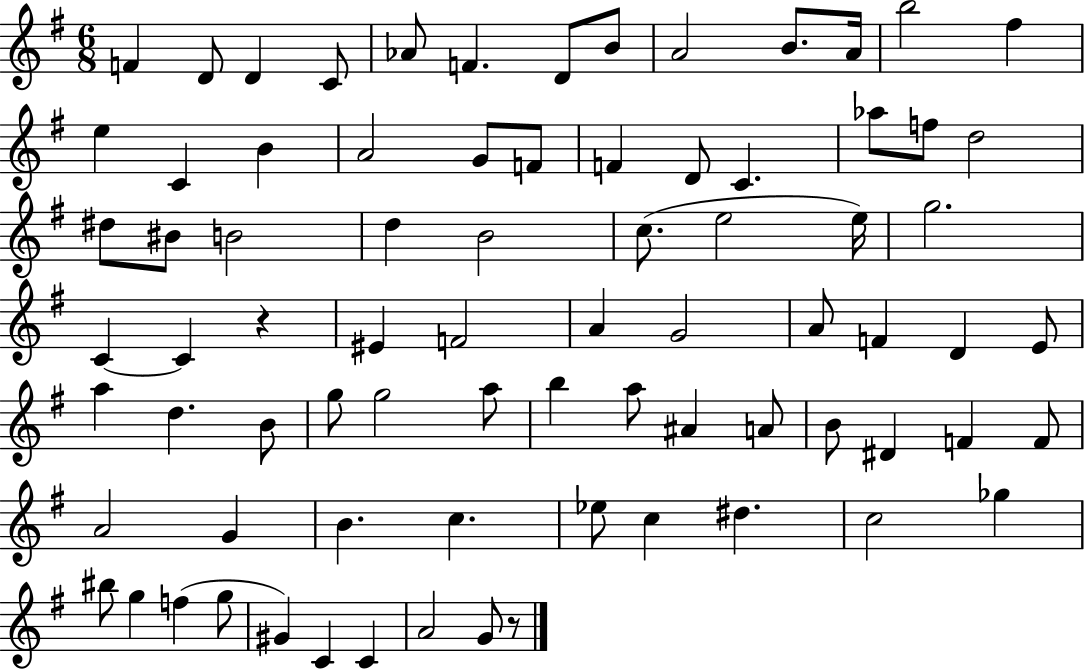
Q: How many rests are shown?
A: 2